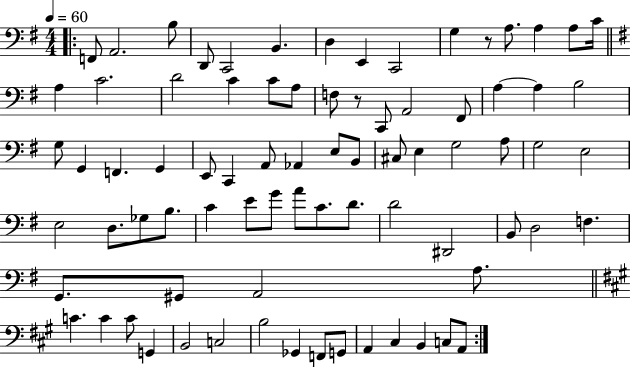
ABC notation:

X:1
T:
M:4/4
L:1/8
Q:1/4=60
K:G clef=bass
|: =F,, A,,6 B, | D,, C,,4 B,,3 | D,2 E,,2 C,,4 | G,2 z A,3/2 A,2 A, C/2 ||
K:G clef=bass
A,2 C6 | D4 C2 C A, | =F, z C,, A,,4 ^F,, | A,2- A,2 B,4 |
G, G,,2 =F,,3 G,,2 | E,, C,,2 A,, _A,,2 E, B,, | ^C, E,2 G,4 A, | G,4 E,4 |
E,4 D,3/2 _G, B,3/2 | C2 E G A C3/2 D3/2 | D4 ^D,,4 | B,, D,4 =F,3 |
G,,3/2 ^G,, A,,4 A,3/2 ||
K:A clef=bass
=C3 =C2 =C =G,,2 | B,,4 =C,4 | B,4 _G,,2 =F,, =G,, | A,,2 C,2 B,,2 =C, A,, :|